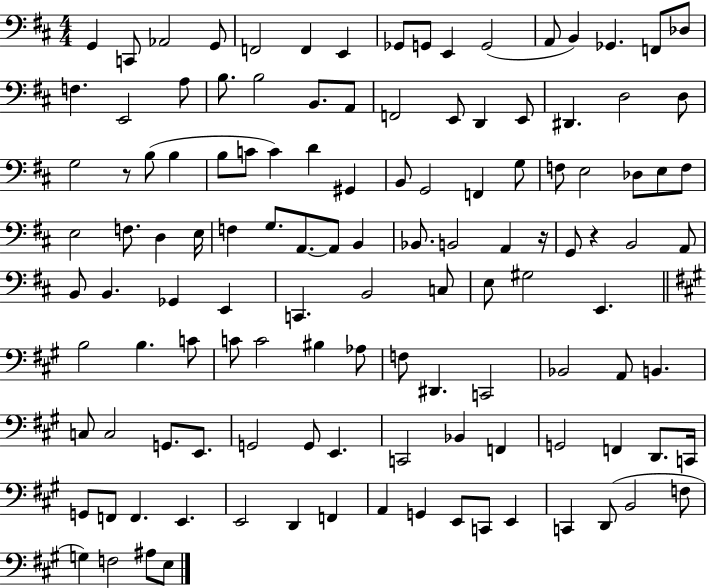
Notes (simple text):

G2/q C2/e Ab2/h G2/e F2/h F2/q E2/q Gb2/e G2/e E2/q G2/h A2/e B2/q Gb2/q. F2/e Db3/e F3/q. E2/h A3/e B3/e. B3/h B2/e. A2/e F2/h E2/e D2/q E2/e D#2/q. D3/h D3/e G3/h R/e B3/e B3/q B3/e C4/e C4/q D4/q G#2/q B2/e G2/h F2/q G3/e F3/e E3/h Db3/e E3/e F3/e E3/h F3/e. D3/q E3/s F3/q G3/e. A2/e. A2/e B2/q Bb2/e. B2/h A2/q R/s G2/e R/q B2/h A2/e B2/e B2/q. Gb2/q E2/q C2/q. B2/h C3/e E3/e G#3/h E2/q. B3/h B3/q. C4/e C4/e C4/h B#3/q Ab3/e F3/e D#2/q. C2/h Bb2/h A2/e B2/q. C3/e C3/h G2/e. E2/e. G2/h G2/e E2/q. C2/h Bb2/q F2/q G2/h F2/q D2/e. C2/s G2/e F2/e F2/q. E2/q. E2/h D2/q F2/q A2/q G2/q E2/e C2/e E2/q C2/q D2/e B2/h F3/e G3/q F3/h A#3/e E3/e